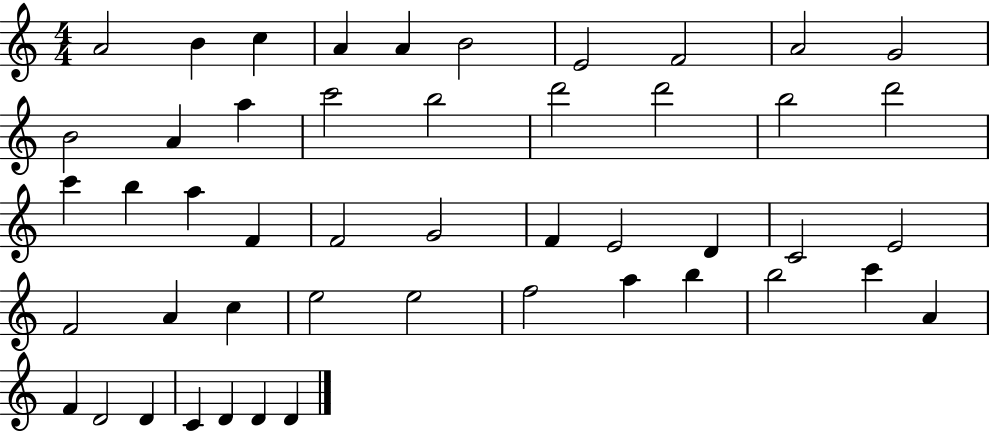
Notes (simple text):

A4/h B4/q C5/q A4/q A4/q B4/h E4/h F4/h A4/h G4/h B4/h A4/q A5/q C6/h B5/h D6/h D6/h B5/h D6/h C6/q B5/q A5/q F4/q F4/h G4/h F4/q E4/h D4/q C4/h E4/h F4/h A4/q C5/q E5/h E5/h F5/h A5/q B5/q B5/h C6/q A4/q F4/q D4/h D4/q C4/q D4/q D4/q D4/q